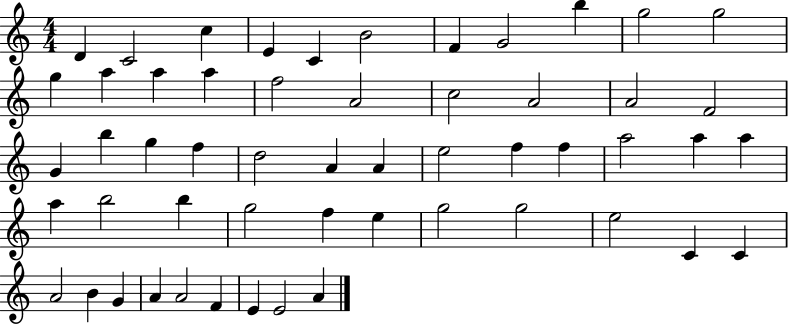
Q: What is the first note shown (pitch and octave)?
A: D4